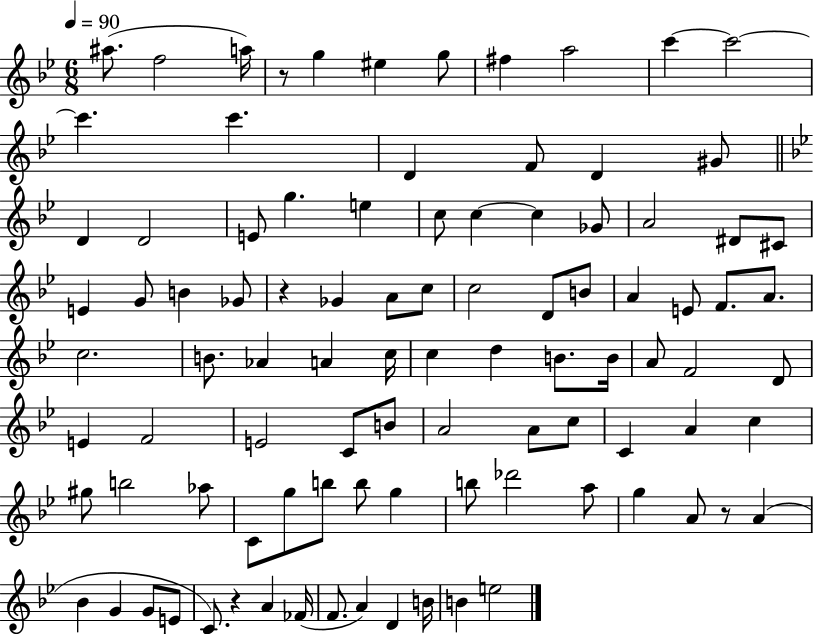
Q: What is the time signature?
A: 6/8